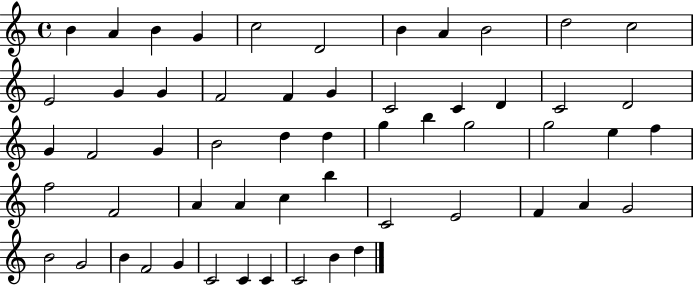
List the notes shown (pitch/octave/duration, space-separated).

B4/q A4/q B4/q G4/q C5/h D4/h B4/q A4/q B4/h D5/h C5/h E4/h G4/q G4/q F4/h F4/q G4/q C4/h C4/q D4/q C4/h D4/h G4/q F4/h G4/q B4/h D5/q D5/q G5/q B5/q G5/h G5/h E5/q F5/q F5/h F4/h A4/q A4/q C5/q B5/q C4/h E4/h F4/q A4/q G4/h B4/h G4/h B4/q F4/h G4/q C4/h C4/q C4/q C4/h B4/q D5/q